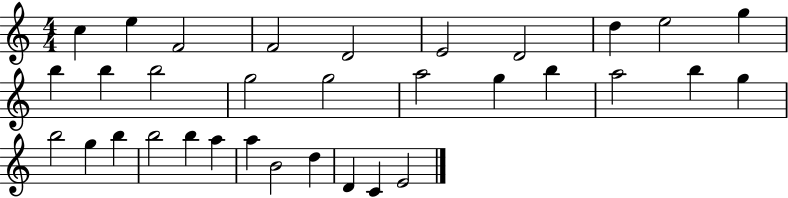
{
  \clef treble
  \numericTimeSignature
  \time 4/4
  \key c \major
  c''4 e''4 f'2 | f'2 d'2 | e'2 d'2 | d''4 e''2 g''4 | \break b''4 b''4 b''2 | g''2 g''2 | a''2 g''4 b''4 | a''2 b''4 g''4 | \break b''2 g''4 b''4 | b''2 b''4 a''4 | a''4 b'2 d''4 | d'4 c'4 e'2 | \break \bar "|."
}